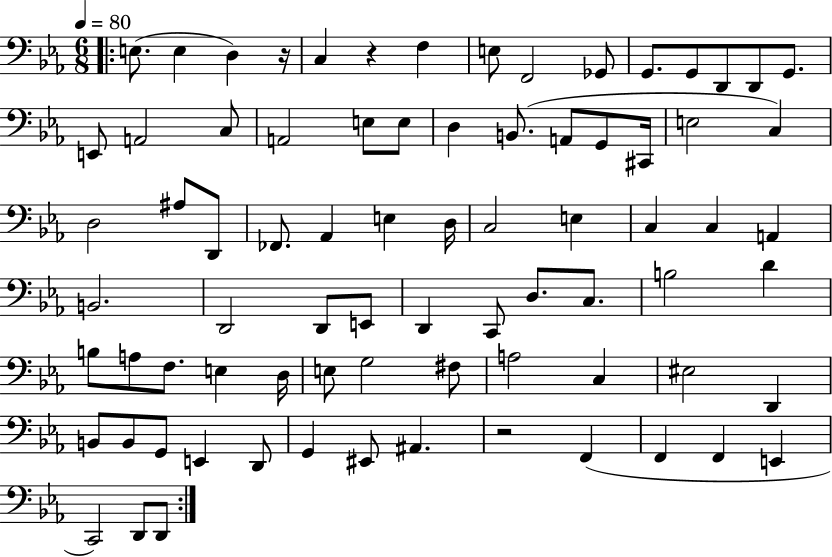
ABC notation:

X:1
T:
M:6/8
L:1/8
Q:1/4=80
K:Eb clef=bass
|: (=E,3/2 =E,2 D,2) z/2 | C,2 z2 F,2 | =E, F,,4 _G,, | G,,3/2 G,, D,, D,, G,,3/2 |
=E,, =A,,4 C, | =A,,4 =E, =E, | D,2 (=B,,3/2 =A,, G,, ^C,,/2 | =E,4 C,2) |
D,4 ^A, D,, | _F,,3/2 A,,2 =E,2 D,/2 | C,4 =E,2 | C,2 C,2 =A,,2 |
=B,,6 | D,,4 D,, =E,, | D,,2 C,, D,3/2 C,3/2 | =B,4 D2 |
=B, =A, F,3/2 =E,2 D,/2 | =E, G,4 ^F, | =A,4 C,2 | ^E,4 D,,2 |
=B,, =B,, G,, =E,,2 D,, | G,,2 ^E,, ^A,,3 | z4 (F,,2 | F,,2 F,,2 =E,,2 |
C,,4) D,, D,, :|